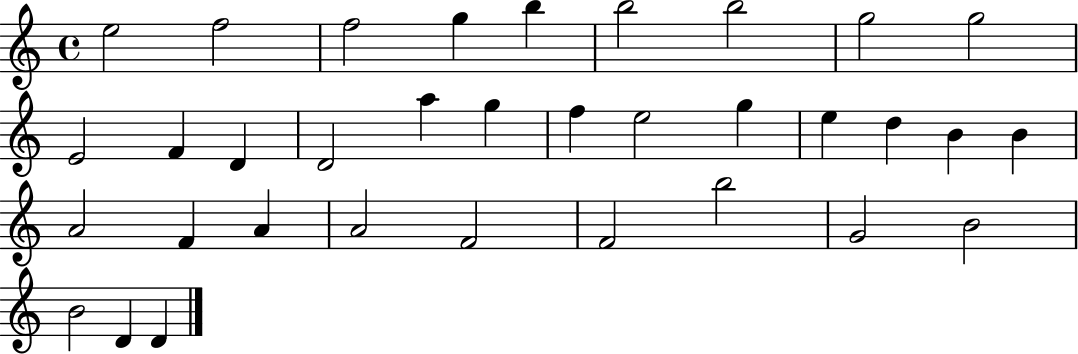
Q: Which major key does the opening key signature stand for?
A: C major